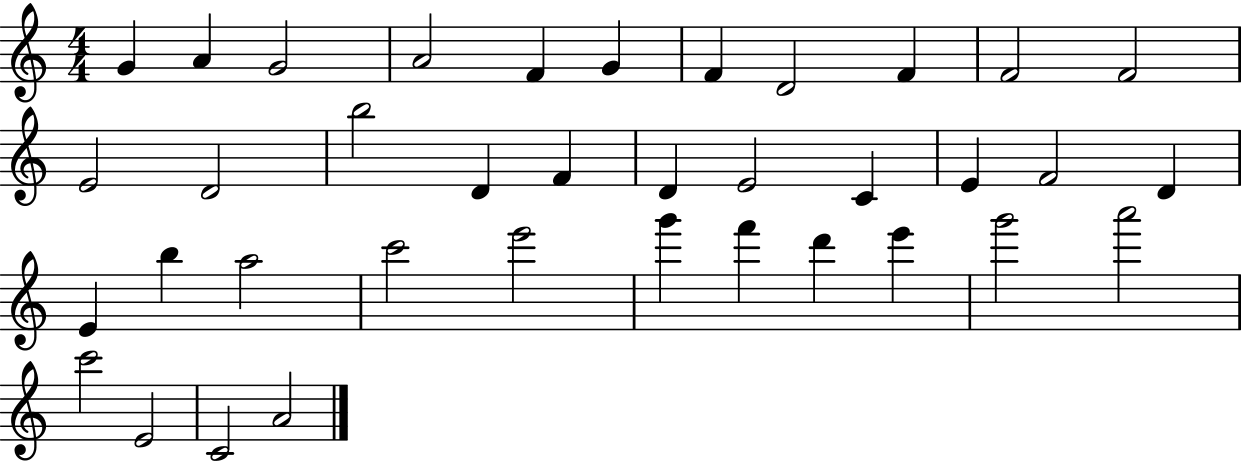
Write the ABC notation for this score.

X:1
T:
M:4/4
L:1/8
K:C
G2 A2 G4 | A4 F2 G2 | F2 D4 F2 | F4 F4 |
E4 D4 | b4 D2 F2 | D2 E4 C2 | E2 F4 D2 |
E2 b2 a4 | c'4 e'4 | g'2 f'2 d'2 e'2 | g'4 a'4 |
c'4 E4 | C4 A4 |]